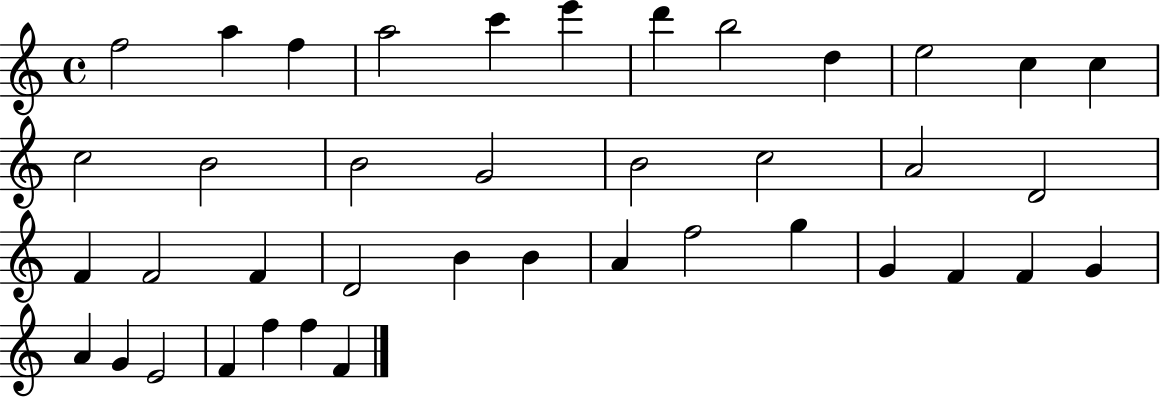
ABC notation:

X:1
T:
M:C
L:1/8
K:C
f4 a2 f2 | a4 c'2 e'2 | d'2 b4 d2 | e4 c2 c2 |
c4 B4 | B4 G4 | B4 c4 | A4 D4 |
F2 F4 F2 | D4 B2 B2 | A2 f4 g2 | G2 F2 F2 G2 |
A2 G2 E4 | F2 f2 f2 F2 |]